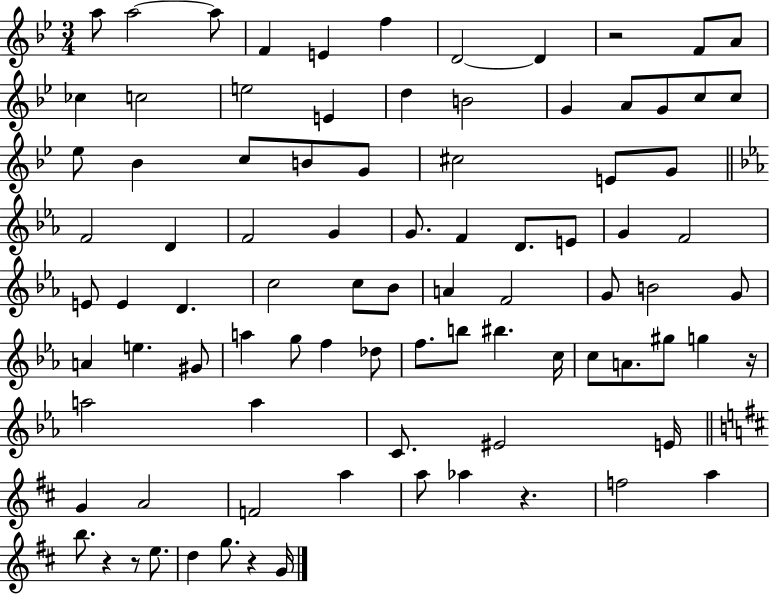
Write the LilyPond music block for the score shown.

{
  \clef treble
  \numericTimeSignature
  \time 3/4
  \key bes \major
  a''8 a''2~ a''8 | f'4 e'4 f''4 | d'2~ d'4 | r2 f'8 a'8 | \break ces''4 c''2 | e''2 e'4 | d''4 b'2 | g'4 a'8 g'8 c''8 c''8 | \break ees''8 bes'4 c''8 b'8 g'8 | cis''2 e'8 g'8 | \bar "||" \break \key ees \major f'2 d'4 | f'2 g'4 | g'8. f'4 d'8. e'8 | g'4 f'2 | \break e'8 e'4 d'4. | c''2 c''8 bes'8 | a'4 f'2 | g'8 b'2 g'8 | \break a'4 e''4. gis'8 | a''4 g''8 f''4 des''8 | f''8. b''8 bis''4. c''16 | c''8 a'8. gis''8 g''4 r16 | \break a''2 a''4 | c'8. eis'2 e'16 | \bar "||" \break \key b \minor g'4 a'2 | f'2 a''4 | a''8 aes''4 r4. | f''2 a''4 | \break b''8. r4 r8 e''8. | d''4 g''8. r4 g'16 | \bar "|."
}